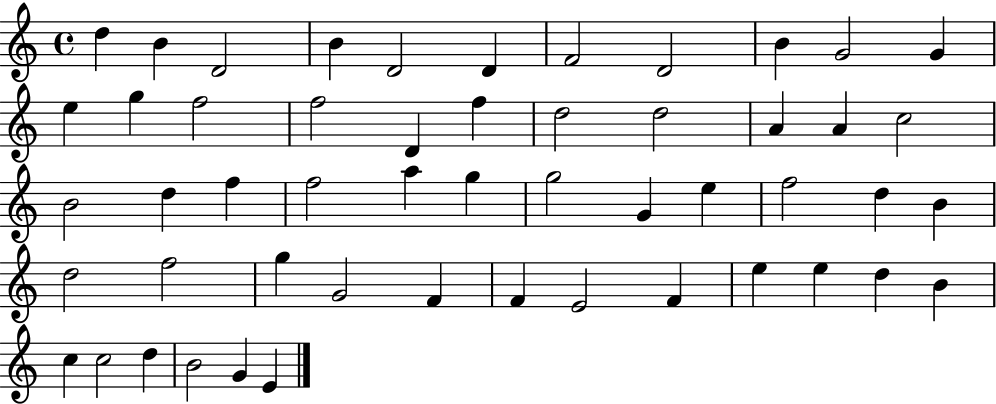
X:1
T:
M:C
L:1/8
K:C
d2 B2 D4 | B2 D4 D2 | F4 D4 | B2 G4 G2 |
e2 g2 f4 | f4 D2 f2 | d4 d4 | A2 A2 c4 |
B4 d2 f2 | f4 a2 g2 | g4 G2 e2 | f4 d2 B2 |
d4 f4 | g2 G4 F2 | F2 E4 F2 | e2 e2 d2 B2 |
c2 c4 d2 | B4 G2 E2 |]